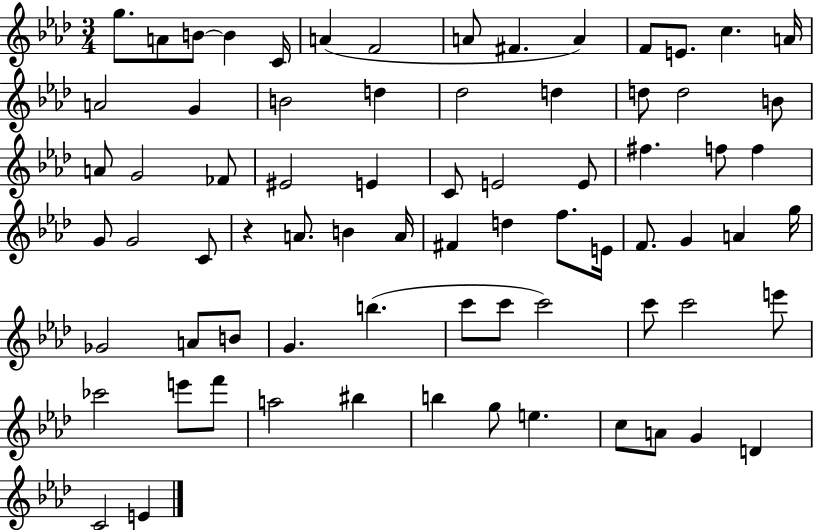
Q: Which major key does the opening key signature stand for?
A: Ab major